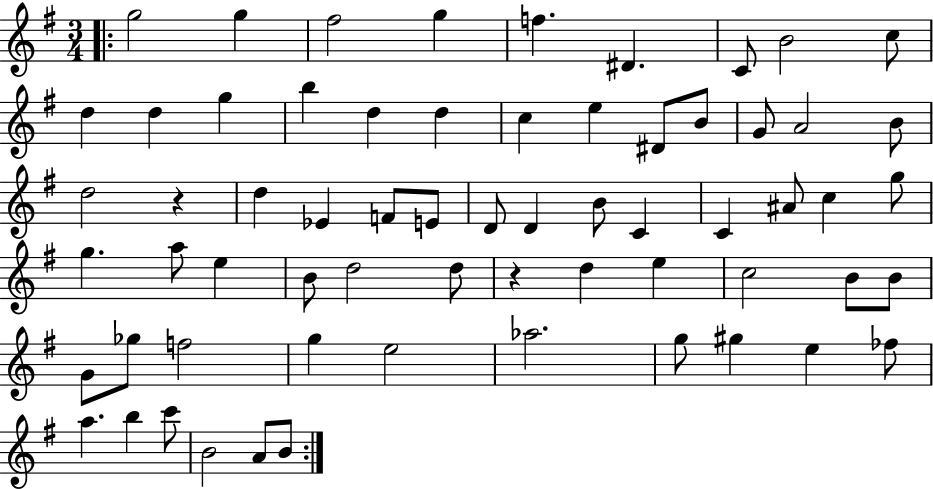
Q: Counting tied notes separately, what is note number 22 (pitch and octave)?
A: B4